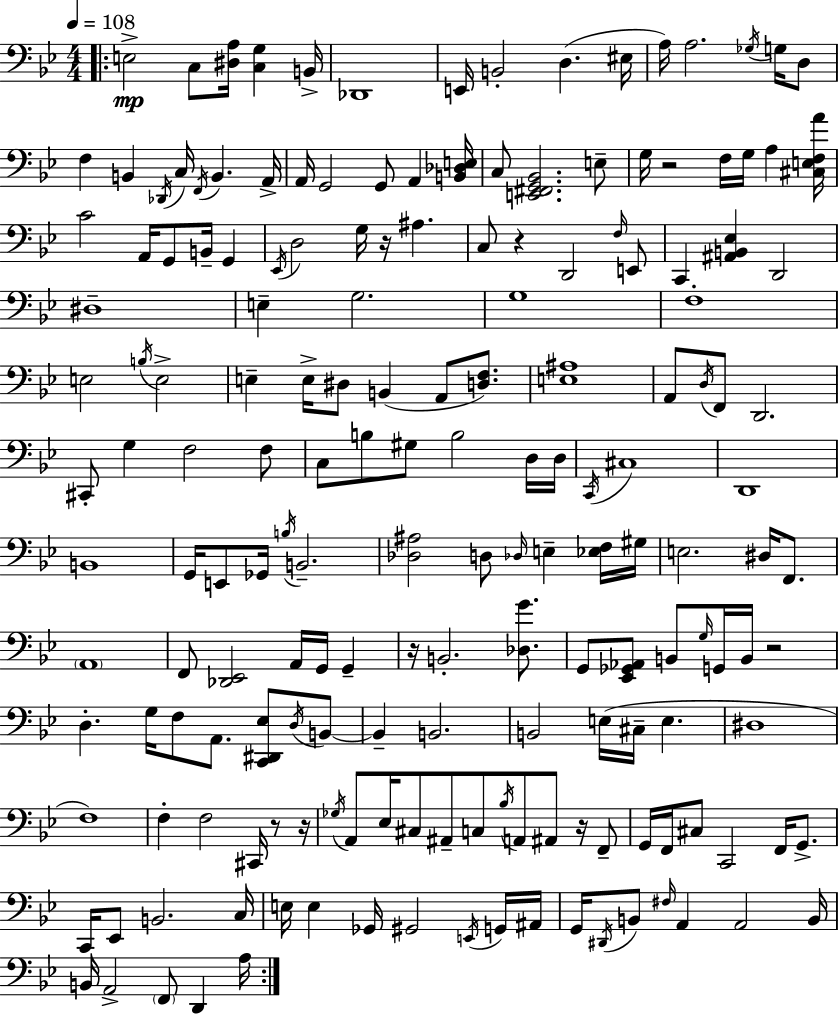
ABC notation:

X:1
T:
M:4/4
L:1/8
Q:1/4=108
K:Gm clef=bass
|: !mp!!accent!=E,4 C, [^D,A,]/2 [C,G,]2 !accent!=B,,/2 | _D,,8 | =E,,/2 .=B,,4 (D,3 ^E,/2 | A,/2) A,6 {/_G,/2} =G,/2 D, |
F,2 =B,,2 {/_D,,/2} C,/2 {/F,,/2} =B,,3 !accent!A,,/2 | A,,/2 G,,4 G,, A,,2 [=B,,_D,=E,]/2 | C, [=E,,^F,,G,,B,,]6 !tenuto!=E, | G,/2 z4 F,/2 G,/2 A,2 [^C,=E,F,A]/2 |
C4 A,,/2 G,, !tenuto!=B,,/2 G,,2 | {/E,,/2} D,4 G,/2 z/2 ^A,3 | C, z2 D,,4 {F,/2} =E,, | C,,2 [^A,,=B,,E,]2 D,,4 |
!tenuto!^D,8 | !tenuto!=E,2 G,6 | G,8 | .F,8 |
=E,4 {/=B,/2} !accent!=E,4 | !tenuto!=E,2 !accent!=E,/2 ^D, (=B,,2 A,, [=D,F,]3/2) | [=E,^A,]8 | A,, {/D,/2} F,, D,,6 |
.^C,, G,2 F,4 F, | C, =B, ^G, =B,4 D,/2 D,/2 | {/C,,/2} ^C,8 | D,,8 |
=B,,8 | G,,/2 =E,, _G,,/2 {/=B,/2} !tenuto!=B,,6 | [_D,^A,]4 =D, {_D,/2} !tenuto!=E,2 [_E,F,]/2 ^G,/2 | =E,6 ^D,/2 F,,3/2 |
A,,8 | F,, [_D,,E,,]4 A,,/2 G,,/2 !tenuto!G,,2 | z/2 .=B,,6 [_D,G]3/2 | G,, [E,,_G,,_A,,] =B,, {=G,/2} =G,,/2 =B,,/2 z4 |
.D,3 G,/2 F, A,,3/2 [C,,^D,,E,] {/=D,/2} =B,,- | !tenuto!=B,,2 =B,,6 | =B,,4 (=E,/2 !tenuto!^C,/2 =E,3 | ^D,8 |
F,8) | .F,2 F,4 ^C,,/2 z z/2 | {/_G,/2} A,, E,/2 ^C, !tenuto!^A,, =C, {/B,/2} =A,, ^A,, z/2 !tenuto!F,, | G,,/2 F,,/2 ^C, =C,,4 F,,/2 !accent!G,,3/2 |
C,,/2 E,, =B,,6 C,/2 | =E,/2 =E,2 _G,,/2 ^G,,4 {/=E,,/2} =G,,/2 ^A,,/2 | G,,/2 {/^D,,/2} =B,, {^F,/2} A,,2 A,,4 =B,,/2 | =B,,/2 !accent!A,,4 F,, D,,2 A,/2 :|